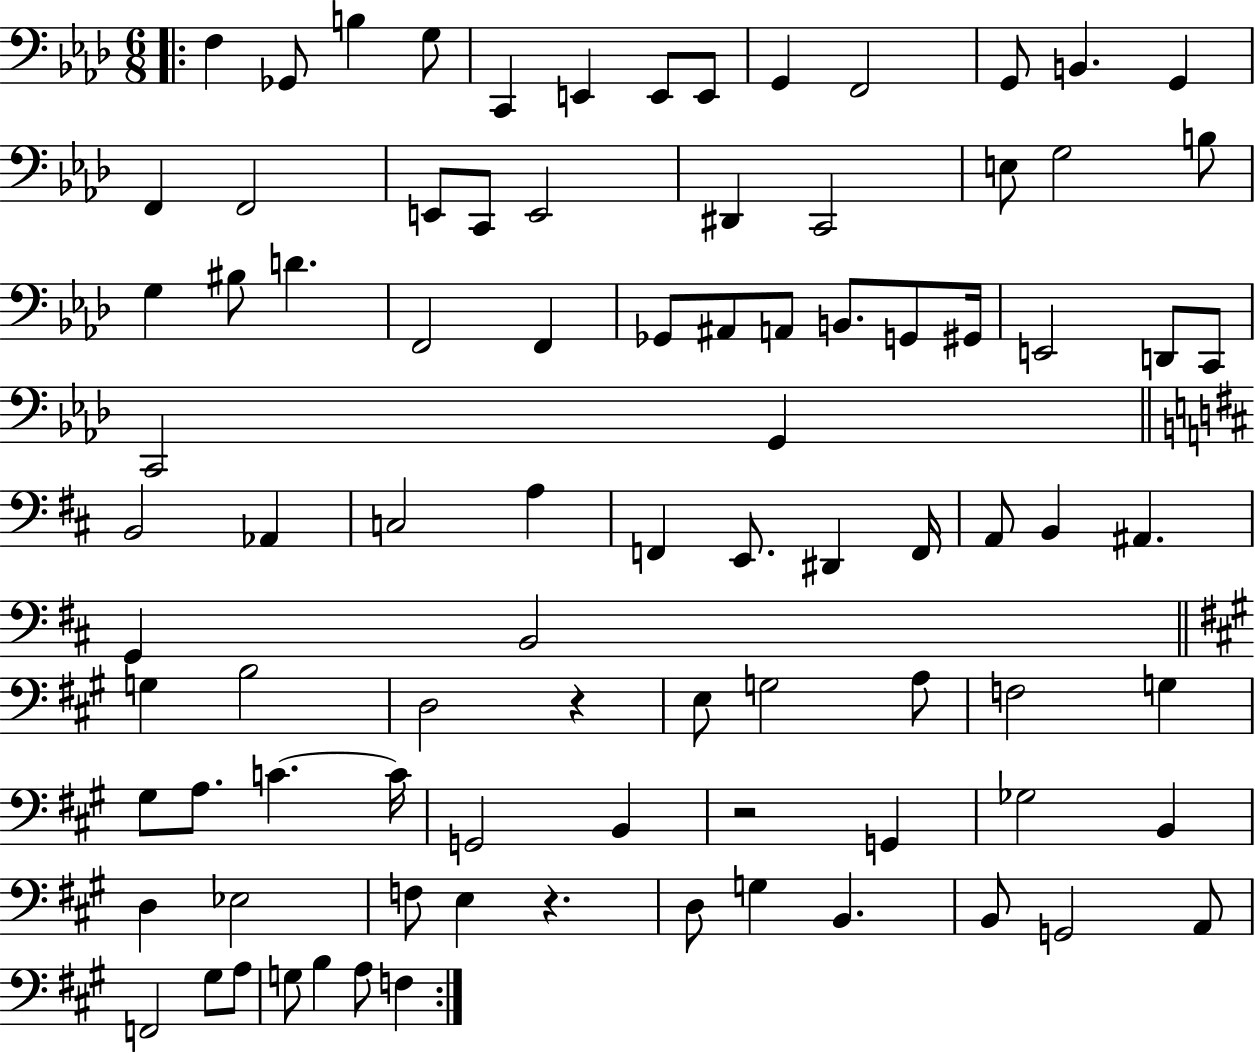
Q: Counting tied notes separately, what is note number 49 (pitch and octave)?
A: B2